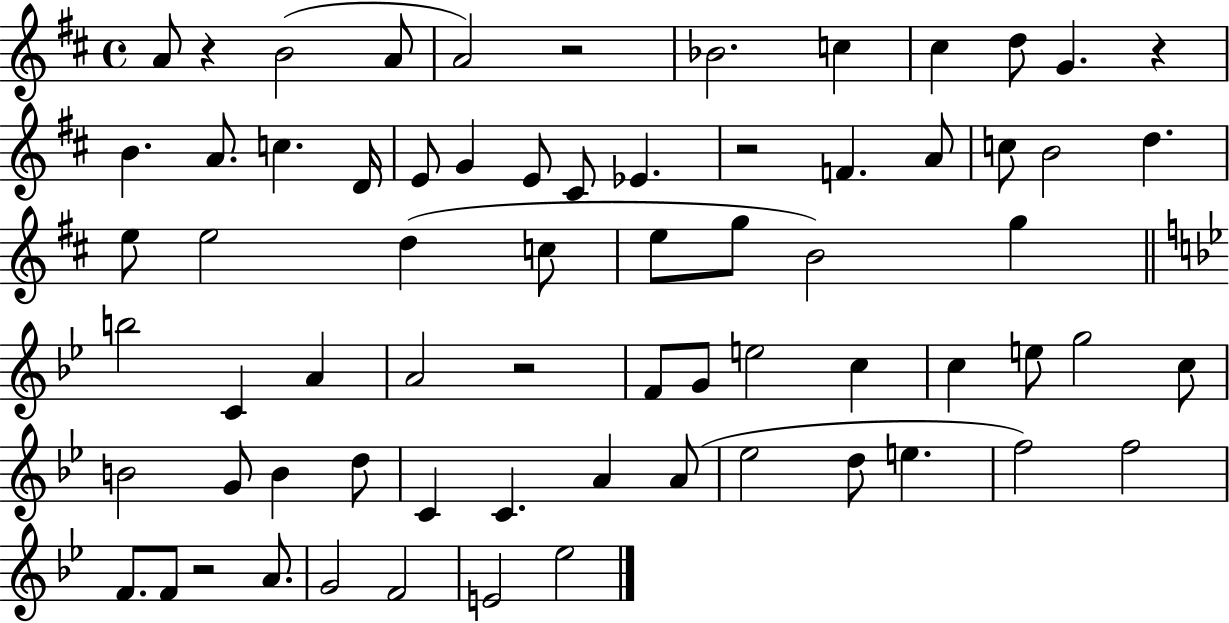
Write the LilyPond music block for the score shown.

{
  \clef treble
  \time 4/4
  \defaultTimeSignature
  \key d \major
  a'8 r4 b'2( a'8 | a'2) r2 | bes'2. c''4 | cis''4 d''8 g'4. r4 | \break b'4. a'8. c''4. d'16 | e'8 g'4 e'8 cis'8 ees'4. | r2 f'4. a'8 | c''8 b'2 d''4. | \break e''8 e''2 d''4( c''8 | e''8 g''8 b'2) g''4 | \bar "||" \break \key g \minor b''2 c'4 a'4 | a'2 r2 | f'8 g'8 e''2 c''4 | c''4 e''8 g''2 c''8 | \break b'2 g'8 b'4 d''8 | c'4 c'4. a'4 a'8( | ees''2 d''8 e''4. | f''2) f''2 | \break f'8. f'8 r2 a'8. | g'2 f'2 | e'2 ees''2 | \bar "|."
}